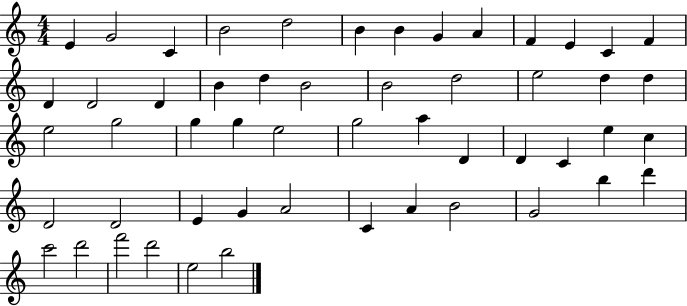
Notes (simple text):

E4/q G4/h C4/q B4/h D5/h B4/q B4/q G4/q A4/q F4/q E4/q C4/q F4/q D4/q D4/h D4/q B4/q D5/q B4/h B4/h D5/h E5/h D5/q D5/q E5/h G5/h G5/q G5/q E5/h G5/h A5/q D4/q D4/q C4/q E5/q C5/q D4/h D4/h E4/q G4/q A4/h C4/q A4/q B4/h G4/h B5/q D6/q C6/h D6/h F6/h D6/h E5/h B5/h